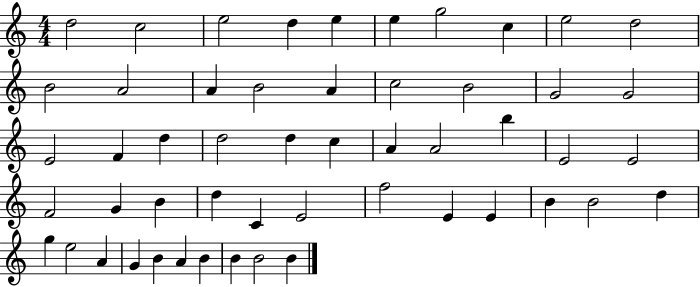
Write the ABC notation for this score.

X:1
T:
M:4/4
L:1/8
K:C
d4 c4 | e4 d2 e2 | e2 g4 c2 | e4 d4 |
B4 A4 | A2 B4 A2 | c4 B4 | G4 G4 |
E4 F2 d2 | d4 d2 c2 | A2 A4 b2 | E4 E4 |
F4 G2 B2 | d2 C2 E4 | f4 E2 E2 | B2 B4 d2 |
g2 e4 A2 | G2 B2 A2 B2 | B2 B4 B2 |]